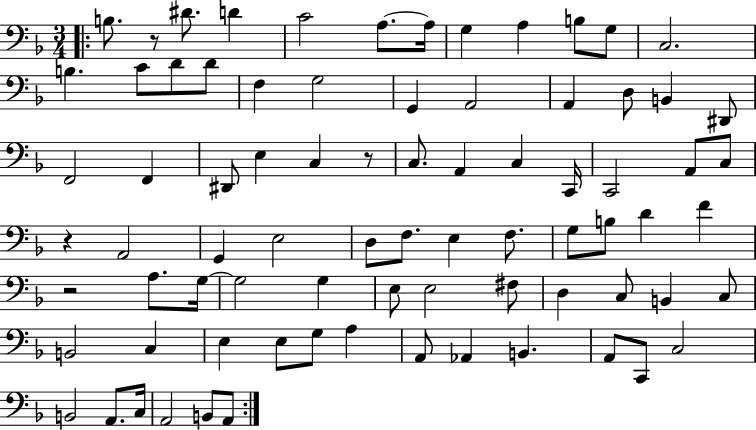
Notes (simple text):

B3/e. R/e D#4/e. D4/q C4/h A3/e. A3/s G3/q A3/q B3/e G3/e C3/h. B3/q. C4/e D4/e D4/e F3/q G3/h G2/q A2/h A2/q D3/e B2/q D#2/e F2/h F2/q D#2/e E3/q C3/q R/e C3/e. A2/q C3/q C2/s C2/h A2/e C3/e R/q A2/h G2/q E3/h D3/e F3/e. E3/q F3/e. G3/e B3/e D4/q F4/q R/h A3/e. G3/s G3/h G3/q E3/e E3/h F#3/e D3/q C3/e B2/q C3/e B2/h C3/q E3/q E3/e G3/e A3/q A2/e Ab2/q B2/q. A2/e C2/e C3/h B2/h A2/e. C3/s A2/h B2/e A2/e